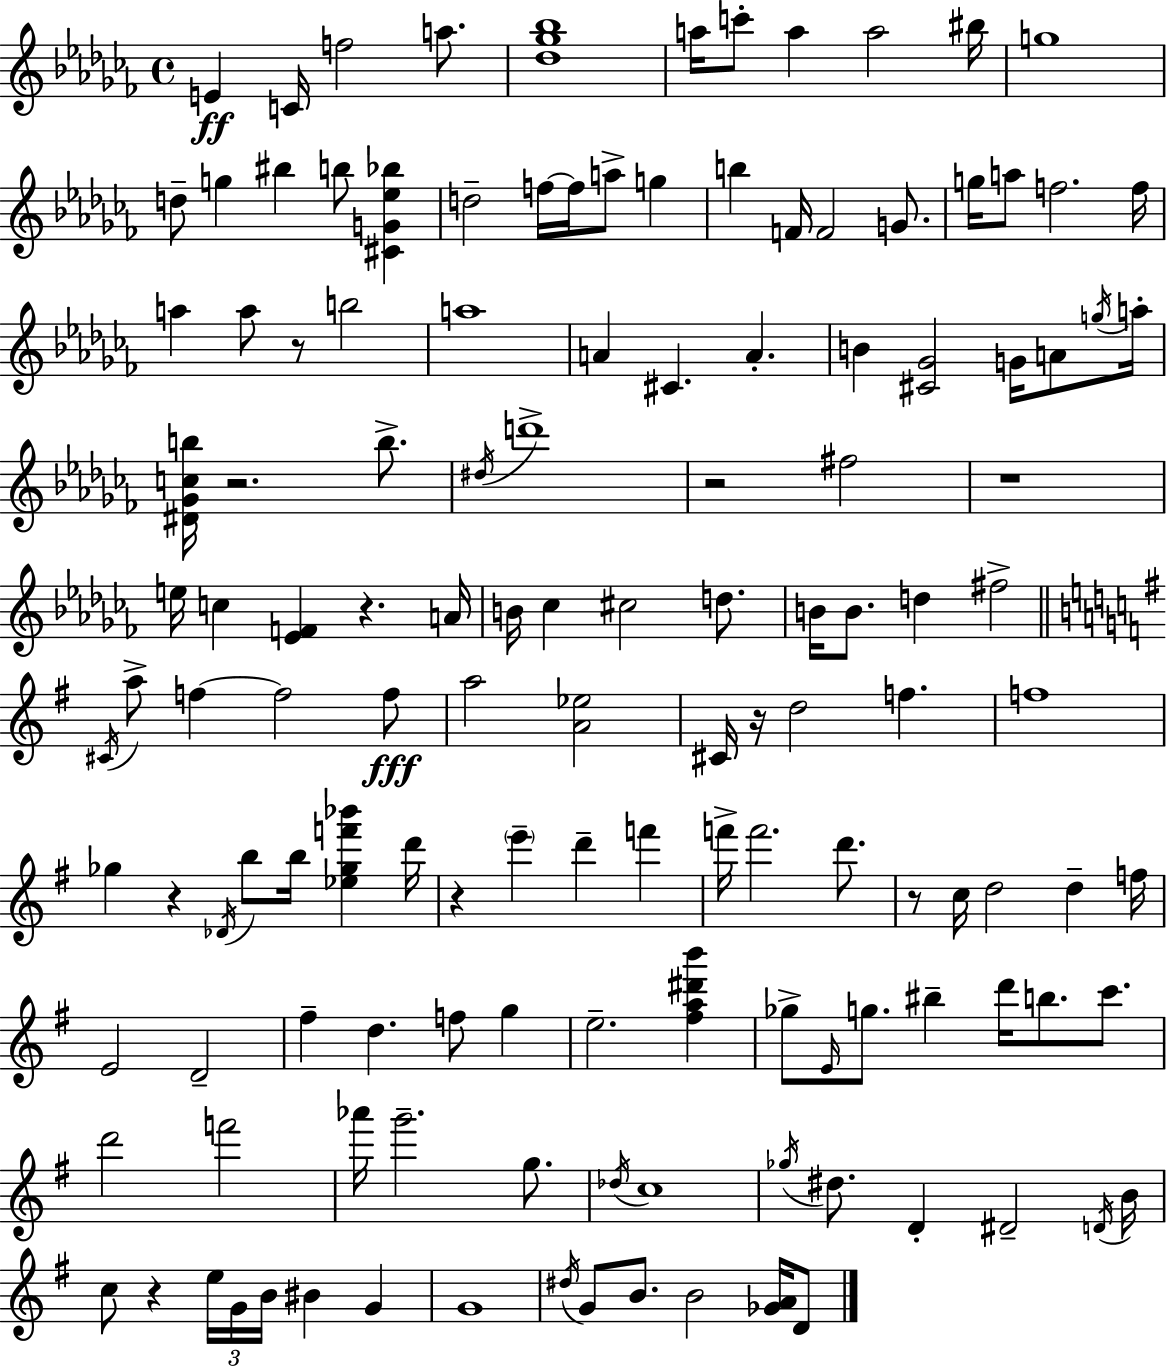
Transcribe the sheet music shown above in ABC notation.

X:1
T:
M:C
L:1/8
K:Abm
!ff!=E2 =C/2 =f4 =a3/2 | [dgb]8 | =a/2 .=c' =a2 =a4 ^b/2 | =g8 |
!tenuto!=d =g2 ^b2 =b [^C=Ge_b]2 | !tenuto!=d4 =f/2- =f/2 !accent!=a =g2 | =b2 =F/2 =F4 =G3/2 | =g/2 =a =f6 =f/2 |
=a2 =a z =b4 | =a8 | =A2 ^C3 .=A3 | =B2 [^CG]4 =G/2 =A {/=g/2} .=a/2 |
[^DG=c=b]/2 z6 !accent!=b3/2 | {/^d/2} !accent!=d'8 | z4 ^f4 | z8 |
=e/2 =c2 [_E=F]2 z3 =A/2 | =B/2 c2 ^c4 =d3/2 | =B/2 =B3/2 =d2 !accent!^f4 ||
K:Em
{/^C/2} !accent!a =f2- =f4 !fff!=f | a4 [A_e]4 | ^C/2 z/2 d4 =f3 | =f8 |
_g2 z2 {/_D/2} b b/2 [_e_g=f'_b']2 =d'/2 | z2 !tenuto!e'2 !tenuto!d'2 =f'2 | !accent!=f'/2 =f'6 d'3/2 | z c/2 d4 !tenuto!d2 =f/2 |
E4 !tenuto!D4 | !tenuto!f2 d3 =f g2 | !tenuto!e6 [fa^d'b']2 | !accent!_g {E/2} =g3/2 !tenuto!^b2 d'/2 =b3/2 c'3/2 |
d'4 =f'4 | _a'/2 !tenuto!g'6 g3/2 | {/_d/2} c8 | {/_g/2} ^d3/2 .=D2 !tenuto!^D4 {/=D/2} B/2 |
c z2 (3e/2 G/2 B/2 ^B2 G2 | G8 | {/^d/2} G B3/2 B4 [_GA]/2 =D |]